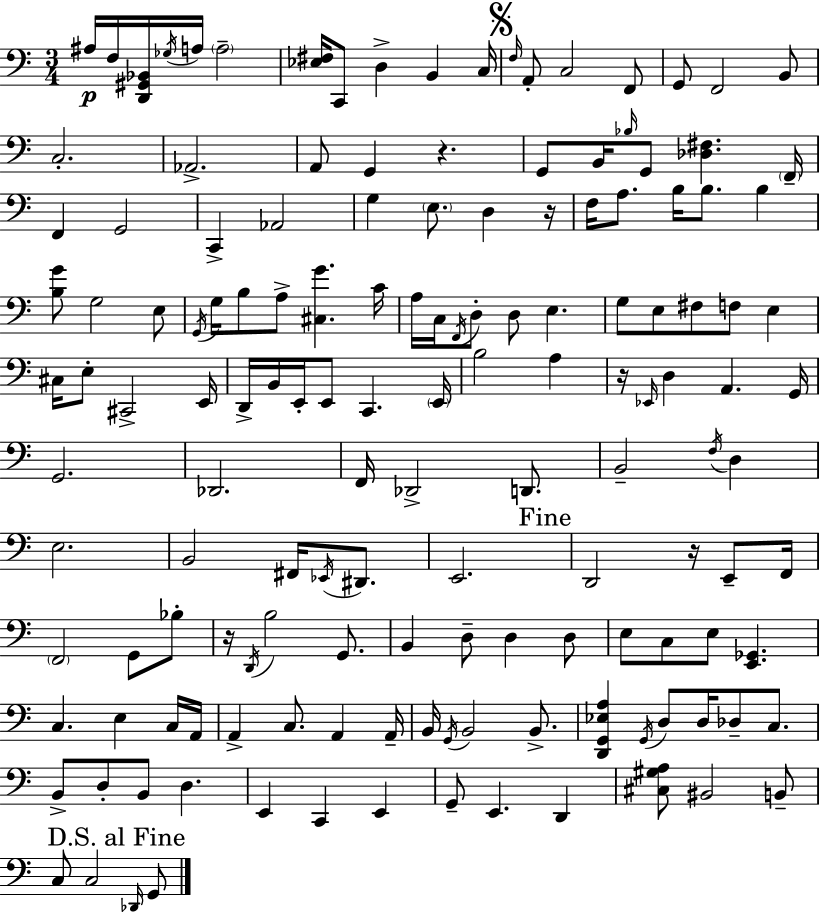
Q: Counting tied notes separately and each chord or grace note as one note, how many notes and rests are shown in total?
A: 147